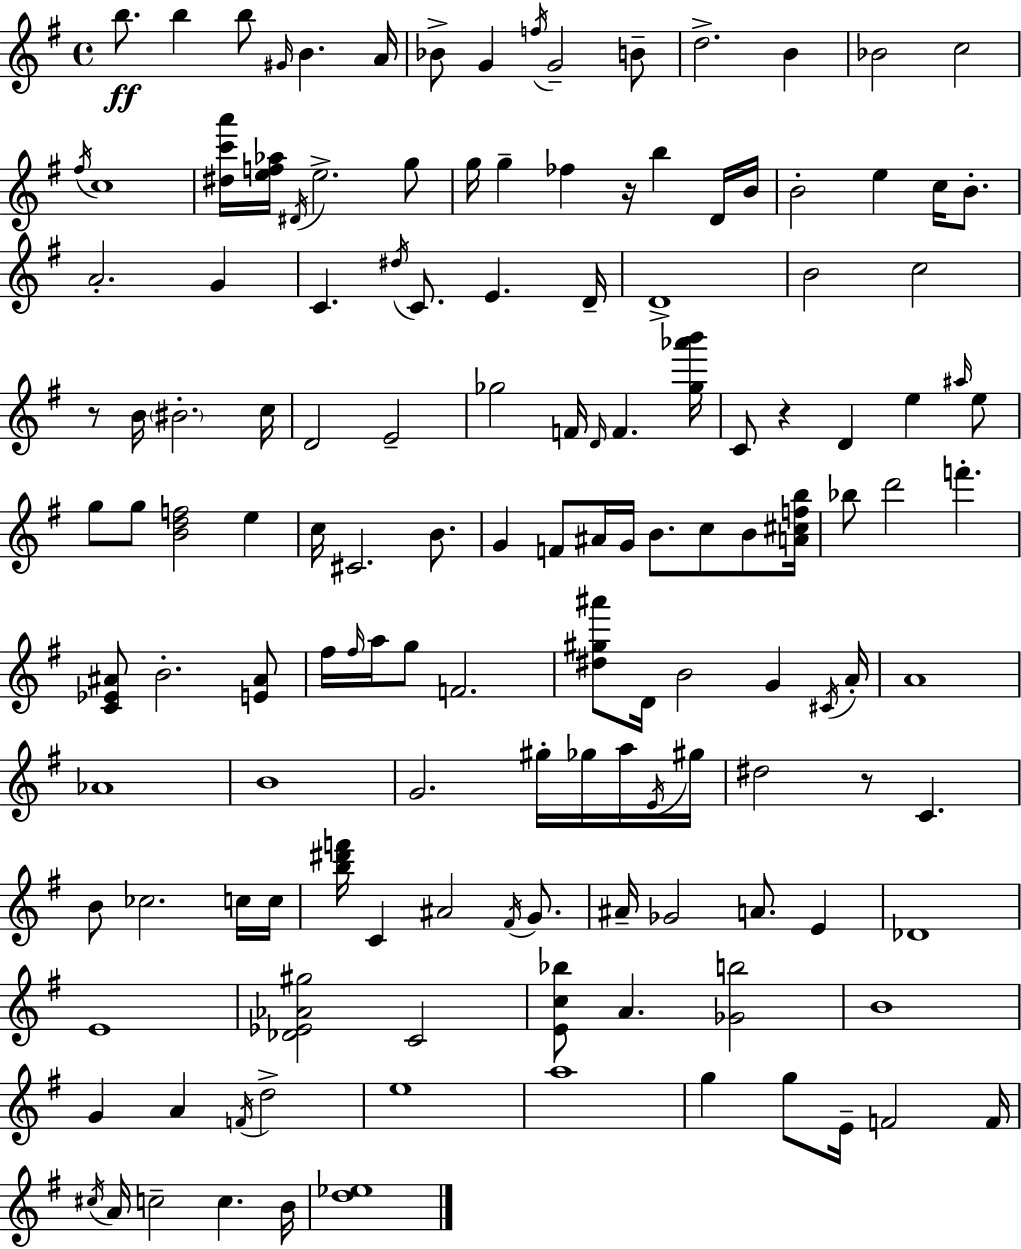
{
  \clef treble
  \time 4/4
  \defaultTimeSignature
  \key g \major
  b''8.\ff b''4 b''8 \grace { gis'16 } b'4. a'16 | bes'8-> g'4 \acciaccatura { f''16 } g'2-- b'8-- | d''2.-> b'4 | bes'2 c''2 | \break \acciaccatura { fis''16 } c''1 | <dis'' c''' a'''>16 <e'' f'' aes''>16 \acciaccatura { dis'16 } e''2.-> g''8 | g''16 g''4-- fes''4 r16 b''4 d'16 b'16 | b'2-. e''4 c''16 b'8.-. | \break a'2.-. g'4 | c'4. \acciaccatura { dis''16 } c'8. e'4. d'16-- | d'1-> | b'2 c''2 | \break r8 b'16 \parenthesize bis'2.-. c''16 | d'2 e'2-- | ges''2 f'16 \grace { d'16 } f'4. <ges'' aes''' b'''>16 | c'8 r4 d'4 e''4 \grace { ais''16 } e''8 | \break g''8 g''8 <b' d'' f''>2 e''4 | c''16 cis'2. b'8. | g'4 f'8 ais'16 g'16 b'8. c''8 b'8 <a' cis'' f'' b''>16 | bes''8 d'''2 f'''4.-. | \break <c' ees' ais'>8 b'2.-. <e' ais'>8 | fis''16 \grace { fis''16 } a''16 g''8 f'2. | <dis'' gis'' ais'''>8 d'16 b'2 g'4 \acciaccatura { cis'16 } a'16-. | a'1 | \break aes'1 | b'1 | g'2. gis''16-. ges''16 a''16 \acciaccatura { e'16 } gis''16 | dis''2 r8 c'4. | \break b'8 ces''2. c''16 c''16 | <b'' dis''' f'''>16 c'4 ais'2 \acciaccatura { fis'16 } g'8. | ais'16-- ges'2 a'8. e'4 | des'1 | \break e'1 | <des' ees' aes' gis''>2 c'2 | <e' c'' bes''>8 a'4. <ges' b''>2 | b'1 | \break g'4 a'4 \acciaccatura { f'16 } d''2-> | e''1 | a''1 | g''4 g''8 e'16-- f'2 f'16 | \break \acciaccatura { cis''16 } a'16 c''2-- c''4. b'16 | <d'' ees''>1 | \bar "|."
}